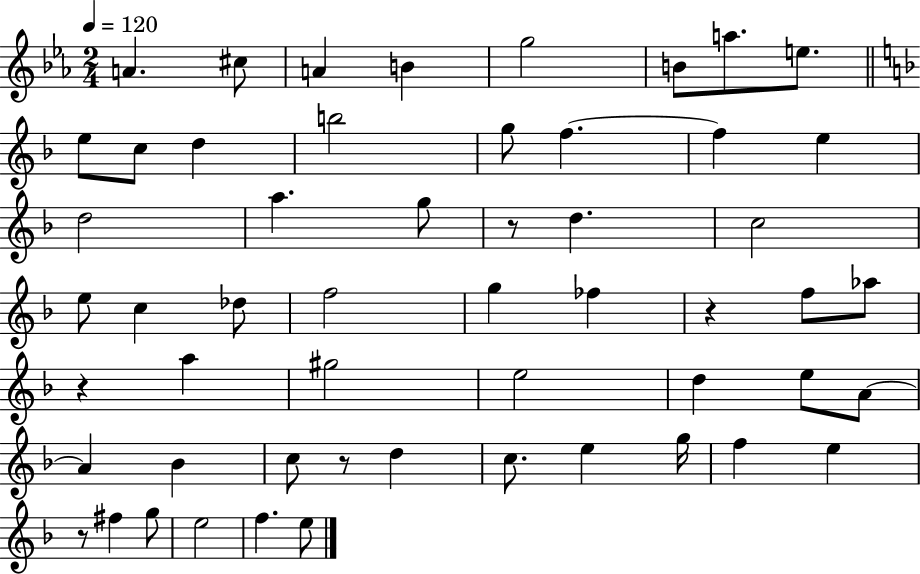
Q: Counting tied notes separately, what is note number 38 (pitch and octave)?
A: C5